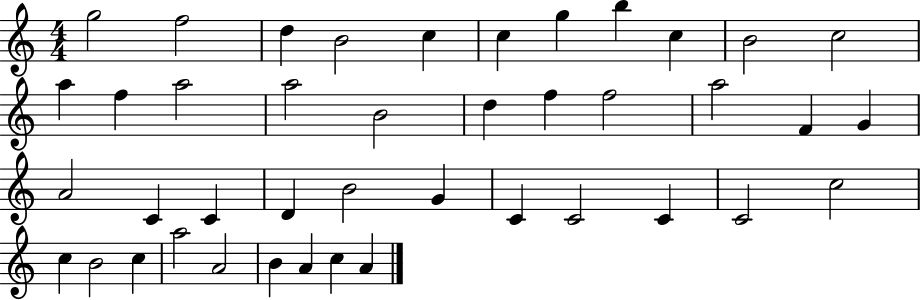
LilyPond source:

{
  \clef treble
  \numericTimeSignature
  \time 4/4
  \key c \major
  g''2 f''2 | d''4 b'2 c''4 | c''4 g''4 b''4 c''4 | b'2 c''2 | \break a''4 f''4 a''2 | a''2 b'2 | d''4 f''4 f''2 | a''2 f'4 g'4 | \break a'2 c'4 c'4 | d'4 b'2 g'4 | c'4 c'2 c'4 | c'2 c''2 | \break c''4 b'2 c''4 | a''2 a'2 | b'4 a'4 c''4 a'4 | \bar "|."
}